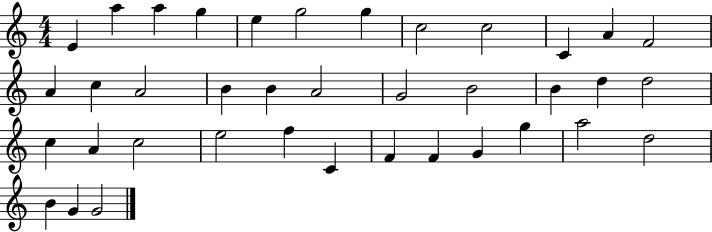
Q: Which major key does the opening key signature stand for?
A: C major